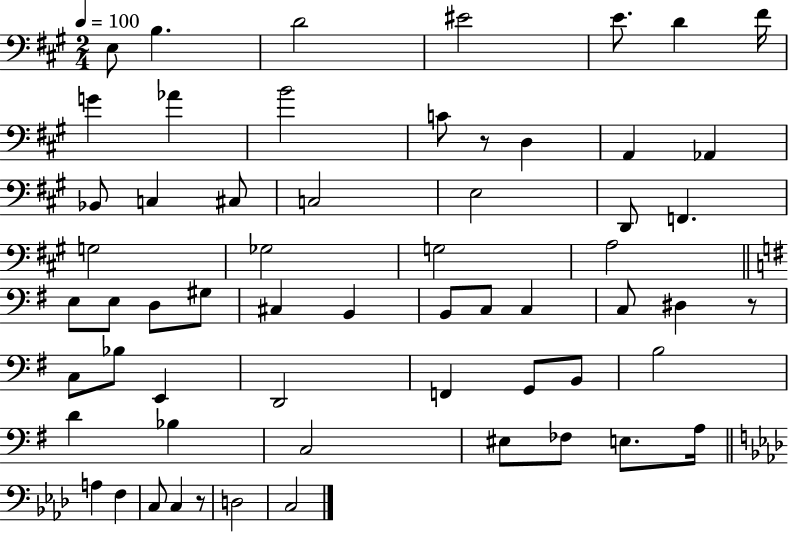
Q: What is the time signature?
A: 2/4